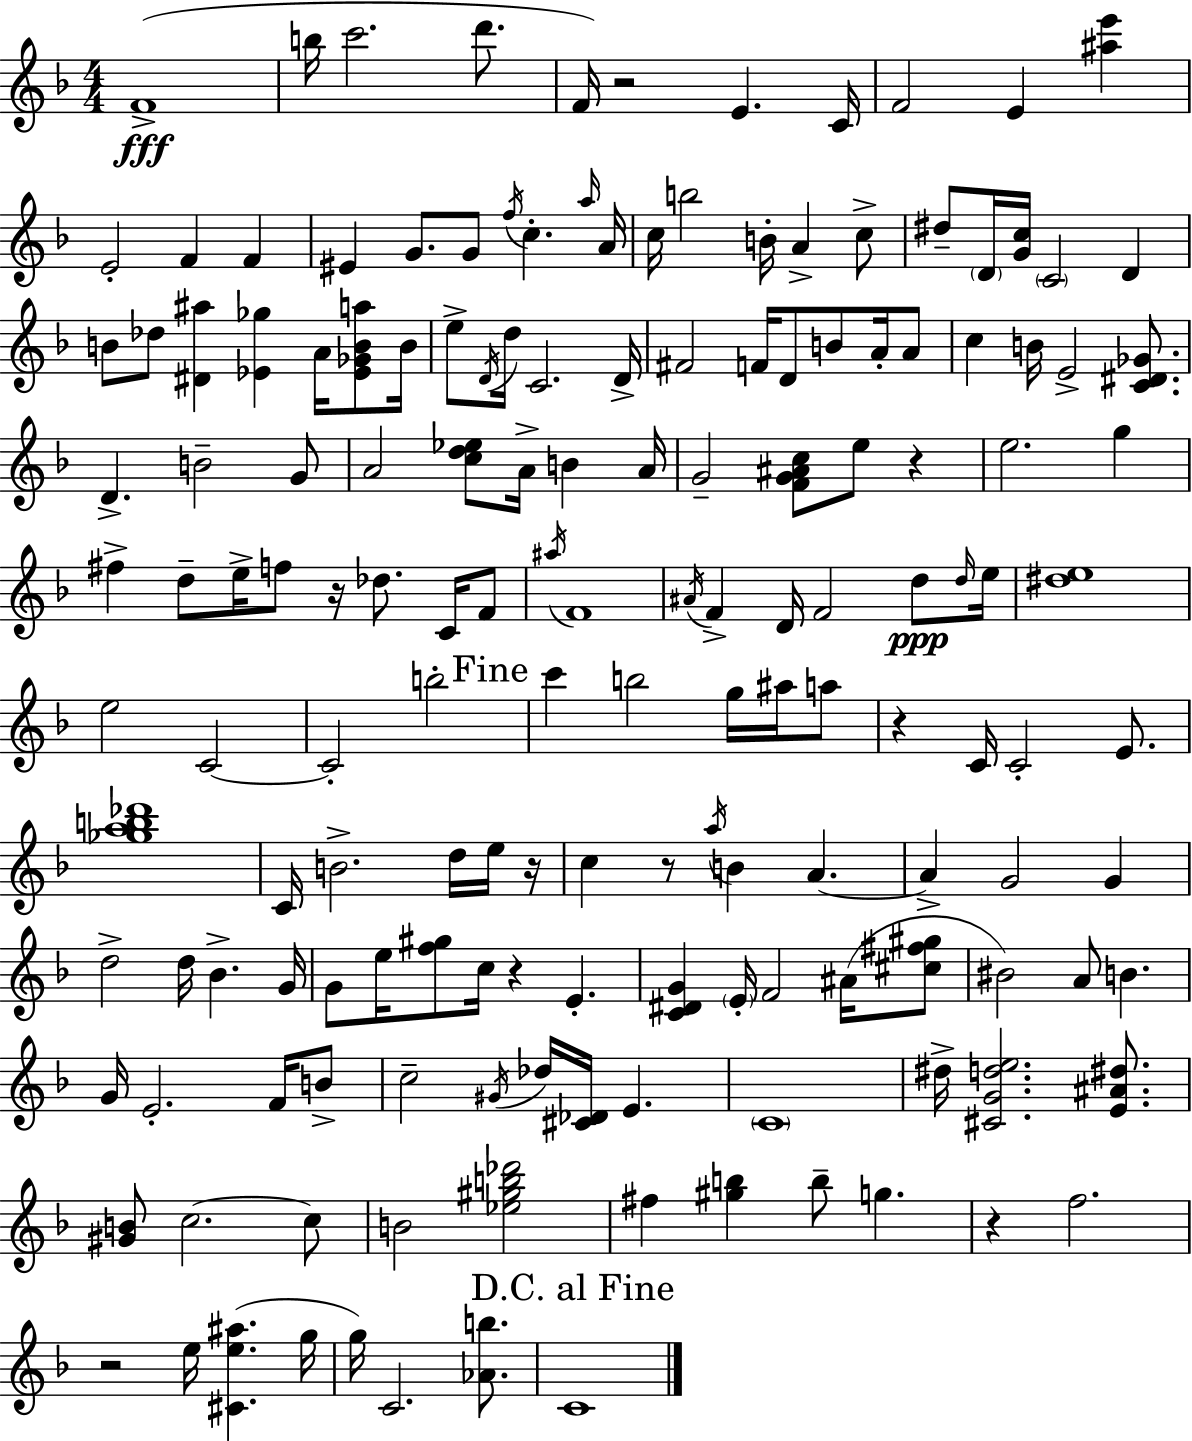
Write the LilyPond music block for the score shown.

{
  \clef treble
  \numericTimeSignature
  \time 4/4
  \key d \minor
  f'1->(\fff | b''16 c'''2. d'''8. | f'16) r2 e'4. c'16 | f'2 e'4 <ais'' e'''>4 | \break e'2-. f'4 f'4 | eis'4 g'8. g'8 \acciaccatura { f''16 } c''4.-. \grace { a''16 } a'16 | c''16 b''2 b'16-. a'4-> c''8-> | dis''8-- \parenthesize d'16 <g' c''>16 \parenthesize c'2 d'4 | \break b'8 des''8 <dis' ais''>4 <ees' ges''>4 a'16 <ees' ges' b' a''>8 b'16 | e''8-> \acciaccatura { d'16 } d''16 c'2. d'16-> | fis'2 f'16 d'8 b'8 a'16-. a'8 | c''4 b'16 e'2-> <c' dis' ges'>8. | \break d'4.-> b'2-- g'8 | a'2 <c'' d'' ees''>8 a'16-> b'4 a'16 | g'2-- <f' g' ais' c''>8 e''8 r4 | e''2. g''4 | \break fis''4-> d''8-- e''16-> f''8 r16 des''8. c'16 f'8 | \acciaccatura { ais''16 } f'1 | \acciaccatura { ais'16 } f'4-> d'16 f'2 d''8\ppp \grace { d''16 } e''16 | <dis'' e''>1 | \break e''2 c'2~ | c'2-. b''2-. | \once \override Score.RehearsalMark.break-visibility = #begin-of-line-invisible \once \override Score.RehearsalMark.self-alignment-X = #RIGHT \mark "Fine" c'''4 b''2 g''16 ais''16 a''8 | r4 c'16 c'2-. e'8. | \break <ges'' a'' b'' des'''>1 | c'16 b'2.-> d''16 e''16 r16 | c''4 r8 \acciaccatura { a''16 } b'4 a'4.~ | a'4-> g'2 g'4 | \break d''2-> d''16 bes'4.-> g'16 | g'8 e''16 <f'' gis''>8 c''16 r4 e'4.-. | <c' dis' g'>4 \parenthesize e'16-. f'2 ais'16( <cis'' fis'' gis''>8 | bis'2) a'8 b'4. | \break g'16 e'2.-. f'16 b'8-> | c''2-- \acciaccatura { gis'16 } des''16 <cis' des'>16 e'4. | \parenthesize c'1 | dis''16-> <cis' g' d'' e''>2. <e' ais' dis''>8. | \break <gis' b'>8 c''2.~ c''8 | b'2 <ees'' gis'' b'' des'''>2 | fis''4 <gis'' b''>4 b''8-- g''4. | r4 f''2. | \break r2 e''16 <cis' e'' ais''>4.( g''16 | g''16) c'2. <aes' b''>8. | c'1 | \once \override Score.RehearsalMark.break-visibility = #begin-of-line-invisible \once \override Score.RehearsalMark.self-alignment-X = #RIGHT \mark "D.C. al Fine" \bar "|."
}